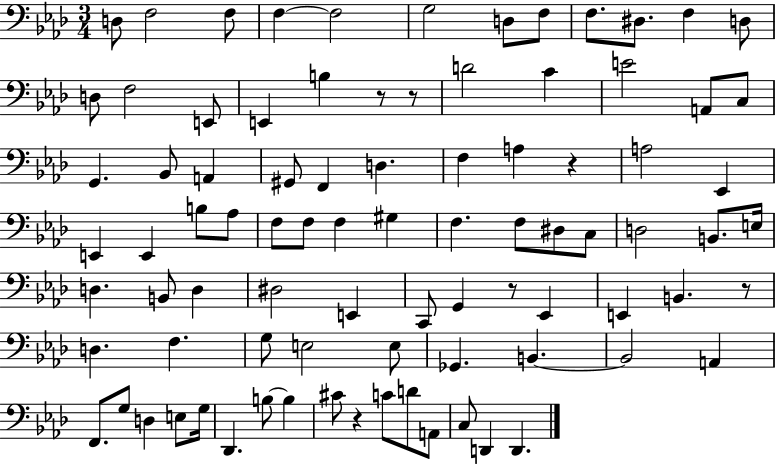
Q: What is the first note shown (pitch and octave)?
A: D3